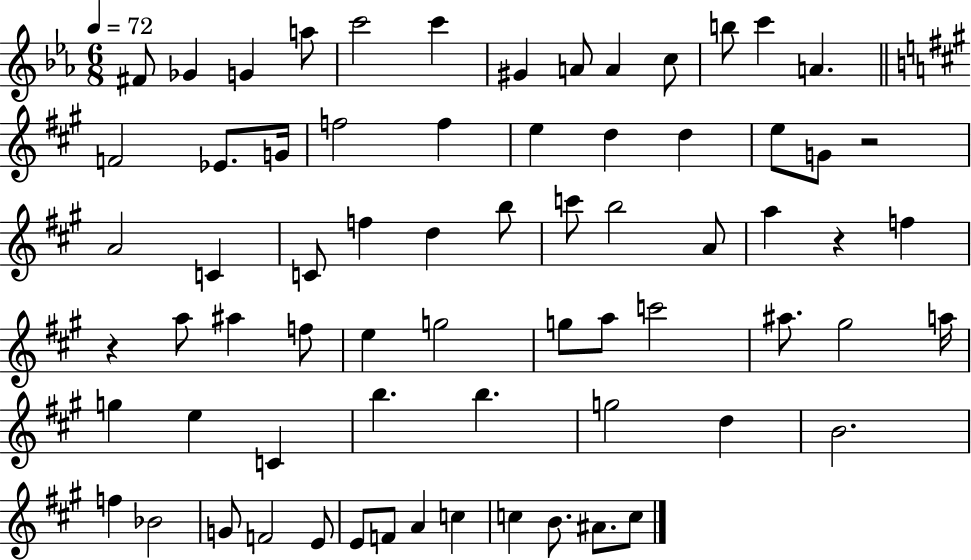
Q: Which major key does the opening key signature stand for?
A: Eb major